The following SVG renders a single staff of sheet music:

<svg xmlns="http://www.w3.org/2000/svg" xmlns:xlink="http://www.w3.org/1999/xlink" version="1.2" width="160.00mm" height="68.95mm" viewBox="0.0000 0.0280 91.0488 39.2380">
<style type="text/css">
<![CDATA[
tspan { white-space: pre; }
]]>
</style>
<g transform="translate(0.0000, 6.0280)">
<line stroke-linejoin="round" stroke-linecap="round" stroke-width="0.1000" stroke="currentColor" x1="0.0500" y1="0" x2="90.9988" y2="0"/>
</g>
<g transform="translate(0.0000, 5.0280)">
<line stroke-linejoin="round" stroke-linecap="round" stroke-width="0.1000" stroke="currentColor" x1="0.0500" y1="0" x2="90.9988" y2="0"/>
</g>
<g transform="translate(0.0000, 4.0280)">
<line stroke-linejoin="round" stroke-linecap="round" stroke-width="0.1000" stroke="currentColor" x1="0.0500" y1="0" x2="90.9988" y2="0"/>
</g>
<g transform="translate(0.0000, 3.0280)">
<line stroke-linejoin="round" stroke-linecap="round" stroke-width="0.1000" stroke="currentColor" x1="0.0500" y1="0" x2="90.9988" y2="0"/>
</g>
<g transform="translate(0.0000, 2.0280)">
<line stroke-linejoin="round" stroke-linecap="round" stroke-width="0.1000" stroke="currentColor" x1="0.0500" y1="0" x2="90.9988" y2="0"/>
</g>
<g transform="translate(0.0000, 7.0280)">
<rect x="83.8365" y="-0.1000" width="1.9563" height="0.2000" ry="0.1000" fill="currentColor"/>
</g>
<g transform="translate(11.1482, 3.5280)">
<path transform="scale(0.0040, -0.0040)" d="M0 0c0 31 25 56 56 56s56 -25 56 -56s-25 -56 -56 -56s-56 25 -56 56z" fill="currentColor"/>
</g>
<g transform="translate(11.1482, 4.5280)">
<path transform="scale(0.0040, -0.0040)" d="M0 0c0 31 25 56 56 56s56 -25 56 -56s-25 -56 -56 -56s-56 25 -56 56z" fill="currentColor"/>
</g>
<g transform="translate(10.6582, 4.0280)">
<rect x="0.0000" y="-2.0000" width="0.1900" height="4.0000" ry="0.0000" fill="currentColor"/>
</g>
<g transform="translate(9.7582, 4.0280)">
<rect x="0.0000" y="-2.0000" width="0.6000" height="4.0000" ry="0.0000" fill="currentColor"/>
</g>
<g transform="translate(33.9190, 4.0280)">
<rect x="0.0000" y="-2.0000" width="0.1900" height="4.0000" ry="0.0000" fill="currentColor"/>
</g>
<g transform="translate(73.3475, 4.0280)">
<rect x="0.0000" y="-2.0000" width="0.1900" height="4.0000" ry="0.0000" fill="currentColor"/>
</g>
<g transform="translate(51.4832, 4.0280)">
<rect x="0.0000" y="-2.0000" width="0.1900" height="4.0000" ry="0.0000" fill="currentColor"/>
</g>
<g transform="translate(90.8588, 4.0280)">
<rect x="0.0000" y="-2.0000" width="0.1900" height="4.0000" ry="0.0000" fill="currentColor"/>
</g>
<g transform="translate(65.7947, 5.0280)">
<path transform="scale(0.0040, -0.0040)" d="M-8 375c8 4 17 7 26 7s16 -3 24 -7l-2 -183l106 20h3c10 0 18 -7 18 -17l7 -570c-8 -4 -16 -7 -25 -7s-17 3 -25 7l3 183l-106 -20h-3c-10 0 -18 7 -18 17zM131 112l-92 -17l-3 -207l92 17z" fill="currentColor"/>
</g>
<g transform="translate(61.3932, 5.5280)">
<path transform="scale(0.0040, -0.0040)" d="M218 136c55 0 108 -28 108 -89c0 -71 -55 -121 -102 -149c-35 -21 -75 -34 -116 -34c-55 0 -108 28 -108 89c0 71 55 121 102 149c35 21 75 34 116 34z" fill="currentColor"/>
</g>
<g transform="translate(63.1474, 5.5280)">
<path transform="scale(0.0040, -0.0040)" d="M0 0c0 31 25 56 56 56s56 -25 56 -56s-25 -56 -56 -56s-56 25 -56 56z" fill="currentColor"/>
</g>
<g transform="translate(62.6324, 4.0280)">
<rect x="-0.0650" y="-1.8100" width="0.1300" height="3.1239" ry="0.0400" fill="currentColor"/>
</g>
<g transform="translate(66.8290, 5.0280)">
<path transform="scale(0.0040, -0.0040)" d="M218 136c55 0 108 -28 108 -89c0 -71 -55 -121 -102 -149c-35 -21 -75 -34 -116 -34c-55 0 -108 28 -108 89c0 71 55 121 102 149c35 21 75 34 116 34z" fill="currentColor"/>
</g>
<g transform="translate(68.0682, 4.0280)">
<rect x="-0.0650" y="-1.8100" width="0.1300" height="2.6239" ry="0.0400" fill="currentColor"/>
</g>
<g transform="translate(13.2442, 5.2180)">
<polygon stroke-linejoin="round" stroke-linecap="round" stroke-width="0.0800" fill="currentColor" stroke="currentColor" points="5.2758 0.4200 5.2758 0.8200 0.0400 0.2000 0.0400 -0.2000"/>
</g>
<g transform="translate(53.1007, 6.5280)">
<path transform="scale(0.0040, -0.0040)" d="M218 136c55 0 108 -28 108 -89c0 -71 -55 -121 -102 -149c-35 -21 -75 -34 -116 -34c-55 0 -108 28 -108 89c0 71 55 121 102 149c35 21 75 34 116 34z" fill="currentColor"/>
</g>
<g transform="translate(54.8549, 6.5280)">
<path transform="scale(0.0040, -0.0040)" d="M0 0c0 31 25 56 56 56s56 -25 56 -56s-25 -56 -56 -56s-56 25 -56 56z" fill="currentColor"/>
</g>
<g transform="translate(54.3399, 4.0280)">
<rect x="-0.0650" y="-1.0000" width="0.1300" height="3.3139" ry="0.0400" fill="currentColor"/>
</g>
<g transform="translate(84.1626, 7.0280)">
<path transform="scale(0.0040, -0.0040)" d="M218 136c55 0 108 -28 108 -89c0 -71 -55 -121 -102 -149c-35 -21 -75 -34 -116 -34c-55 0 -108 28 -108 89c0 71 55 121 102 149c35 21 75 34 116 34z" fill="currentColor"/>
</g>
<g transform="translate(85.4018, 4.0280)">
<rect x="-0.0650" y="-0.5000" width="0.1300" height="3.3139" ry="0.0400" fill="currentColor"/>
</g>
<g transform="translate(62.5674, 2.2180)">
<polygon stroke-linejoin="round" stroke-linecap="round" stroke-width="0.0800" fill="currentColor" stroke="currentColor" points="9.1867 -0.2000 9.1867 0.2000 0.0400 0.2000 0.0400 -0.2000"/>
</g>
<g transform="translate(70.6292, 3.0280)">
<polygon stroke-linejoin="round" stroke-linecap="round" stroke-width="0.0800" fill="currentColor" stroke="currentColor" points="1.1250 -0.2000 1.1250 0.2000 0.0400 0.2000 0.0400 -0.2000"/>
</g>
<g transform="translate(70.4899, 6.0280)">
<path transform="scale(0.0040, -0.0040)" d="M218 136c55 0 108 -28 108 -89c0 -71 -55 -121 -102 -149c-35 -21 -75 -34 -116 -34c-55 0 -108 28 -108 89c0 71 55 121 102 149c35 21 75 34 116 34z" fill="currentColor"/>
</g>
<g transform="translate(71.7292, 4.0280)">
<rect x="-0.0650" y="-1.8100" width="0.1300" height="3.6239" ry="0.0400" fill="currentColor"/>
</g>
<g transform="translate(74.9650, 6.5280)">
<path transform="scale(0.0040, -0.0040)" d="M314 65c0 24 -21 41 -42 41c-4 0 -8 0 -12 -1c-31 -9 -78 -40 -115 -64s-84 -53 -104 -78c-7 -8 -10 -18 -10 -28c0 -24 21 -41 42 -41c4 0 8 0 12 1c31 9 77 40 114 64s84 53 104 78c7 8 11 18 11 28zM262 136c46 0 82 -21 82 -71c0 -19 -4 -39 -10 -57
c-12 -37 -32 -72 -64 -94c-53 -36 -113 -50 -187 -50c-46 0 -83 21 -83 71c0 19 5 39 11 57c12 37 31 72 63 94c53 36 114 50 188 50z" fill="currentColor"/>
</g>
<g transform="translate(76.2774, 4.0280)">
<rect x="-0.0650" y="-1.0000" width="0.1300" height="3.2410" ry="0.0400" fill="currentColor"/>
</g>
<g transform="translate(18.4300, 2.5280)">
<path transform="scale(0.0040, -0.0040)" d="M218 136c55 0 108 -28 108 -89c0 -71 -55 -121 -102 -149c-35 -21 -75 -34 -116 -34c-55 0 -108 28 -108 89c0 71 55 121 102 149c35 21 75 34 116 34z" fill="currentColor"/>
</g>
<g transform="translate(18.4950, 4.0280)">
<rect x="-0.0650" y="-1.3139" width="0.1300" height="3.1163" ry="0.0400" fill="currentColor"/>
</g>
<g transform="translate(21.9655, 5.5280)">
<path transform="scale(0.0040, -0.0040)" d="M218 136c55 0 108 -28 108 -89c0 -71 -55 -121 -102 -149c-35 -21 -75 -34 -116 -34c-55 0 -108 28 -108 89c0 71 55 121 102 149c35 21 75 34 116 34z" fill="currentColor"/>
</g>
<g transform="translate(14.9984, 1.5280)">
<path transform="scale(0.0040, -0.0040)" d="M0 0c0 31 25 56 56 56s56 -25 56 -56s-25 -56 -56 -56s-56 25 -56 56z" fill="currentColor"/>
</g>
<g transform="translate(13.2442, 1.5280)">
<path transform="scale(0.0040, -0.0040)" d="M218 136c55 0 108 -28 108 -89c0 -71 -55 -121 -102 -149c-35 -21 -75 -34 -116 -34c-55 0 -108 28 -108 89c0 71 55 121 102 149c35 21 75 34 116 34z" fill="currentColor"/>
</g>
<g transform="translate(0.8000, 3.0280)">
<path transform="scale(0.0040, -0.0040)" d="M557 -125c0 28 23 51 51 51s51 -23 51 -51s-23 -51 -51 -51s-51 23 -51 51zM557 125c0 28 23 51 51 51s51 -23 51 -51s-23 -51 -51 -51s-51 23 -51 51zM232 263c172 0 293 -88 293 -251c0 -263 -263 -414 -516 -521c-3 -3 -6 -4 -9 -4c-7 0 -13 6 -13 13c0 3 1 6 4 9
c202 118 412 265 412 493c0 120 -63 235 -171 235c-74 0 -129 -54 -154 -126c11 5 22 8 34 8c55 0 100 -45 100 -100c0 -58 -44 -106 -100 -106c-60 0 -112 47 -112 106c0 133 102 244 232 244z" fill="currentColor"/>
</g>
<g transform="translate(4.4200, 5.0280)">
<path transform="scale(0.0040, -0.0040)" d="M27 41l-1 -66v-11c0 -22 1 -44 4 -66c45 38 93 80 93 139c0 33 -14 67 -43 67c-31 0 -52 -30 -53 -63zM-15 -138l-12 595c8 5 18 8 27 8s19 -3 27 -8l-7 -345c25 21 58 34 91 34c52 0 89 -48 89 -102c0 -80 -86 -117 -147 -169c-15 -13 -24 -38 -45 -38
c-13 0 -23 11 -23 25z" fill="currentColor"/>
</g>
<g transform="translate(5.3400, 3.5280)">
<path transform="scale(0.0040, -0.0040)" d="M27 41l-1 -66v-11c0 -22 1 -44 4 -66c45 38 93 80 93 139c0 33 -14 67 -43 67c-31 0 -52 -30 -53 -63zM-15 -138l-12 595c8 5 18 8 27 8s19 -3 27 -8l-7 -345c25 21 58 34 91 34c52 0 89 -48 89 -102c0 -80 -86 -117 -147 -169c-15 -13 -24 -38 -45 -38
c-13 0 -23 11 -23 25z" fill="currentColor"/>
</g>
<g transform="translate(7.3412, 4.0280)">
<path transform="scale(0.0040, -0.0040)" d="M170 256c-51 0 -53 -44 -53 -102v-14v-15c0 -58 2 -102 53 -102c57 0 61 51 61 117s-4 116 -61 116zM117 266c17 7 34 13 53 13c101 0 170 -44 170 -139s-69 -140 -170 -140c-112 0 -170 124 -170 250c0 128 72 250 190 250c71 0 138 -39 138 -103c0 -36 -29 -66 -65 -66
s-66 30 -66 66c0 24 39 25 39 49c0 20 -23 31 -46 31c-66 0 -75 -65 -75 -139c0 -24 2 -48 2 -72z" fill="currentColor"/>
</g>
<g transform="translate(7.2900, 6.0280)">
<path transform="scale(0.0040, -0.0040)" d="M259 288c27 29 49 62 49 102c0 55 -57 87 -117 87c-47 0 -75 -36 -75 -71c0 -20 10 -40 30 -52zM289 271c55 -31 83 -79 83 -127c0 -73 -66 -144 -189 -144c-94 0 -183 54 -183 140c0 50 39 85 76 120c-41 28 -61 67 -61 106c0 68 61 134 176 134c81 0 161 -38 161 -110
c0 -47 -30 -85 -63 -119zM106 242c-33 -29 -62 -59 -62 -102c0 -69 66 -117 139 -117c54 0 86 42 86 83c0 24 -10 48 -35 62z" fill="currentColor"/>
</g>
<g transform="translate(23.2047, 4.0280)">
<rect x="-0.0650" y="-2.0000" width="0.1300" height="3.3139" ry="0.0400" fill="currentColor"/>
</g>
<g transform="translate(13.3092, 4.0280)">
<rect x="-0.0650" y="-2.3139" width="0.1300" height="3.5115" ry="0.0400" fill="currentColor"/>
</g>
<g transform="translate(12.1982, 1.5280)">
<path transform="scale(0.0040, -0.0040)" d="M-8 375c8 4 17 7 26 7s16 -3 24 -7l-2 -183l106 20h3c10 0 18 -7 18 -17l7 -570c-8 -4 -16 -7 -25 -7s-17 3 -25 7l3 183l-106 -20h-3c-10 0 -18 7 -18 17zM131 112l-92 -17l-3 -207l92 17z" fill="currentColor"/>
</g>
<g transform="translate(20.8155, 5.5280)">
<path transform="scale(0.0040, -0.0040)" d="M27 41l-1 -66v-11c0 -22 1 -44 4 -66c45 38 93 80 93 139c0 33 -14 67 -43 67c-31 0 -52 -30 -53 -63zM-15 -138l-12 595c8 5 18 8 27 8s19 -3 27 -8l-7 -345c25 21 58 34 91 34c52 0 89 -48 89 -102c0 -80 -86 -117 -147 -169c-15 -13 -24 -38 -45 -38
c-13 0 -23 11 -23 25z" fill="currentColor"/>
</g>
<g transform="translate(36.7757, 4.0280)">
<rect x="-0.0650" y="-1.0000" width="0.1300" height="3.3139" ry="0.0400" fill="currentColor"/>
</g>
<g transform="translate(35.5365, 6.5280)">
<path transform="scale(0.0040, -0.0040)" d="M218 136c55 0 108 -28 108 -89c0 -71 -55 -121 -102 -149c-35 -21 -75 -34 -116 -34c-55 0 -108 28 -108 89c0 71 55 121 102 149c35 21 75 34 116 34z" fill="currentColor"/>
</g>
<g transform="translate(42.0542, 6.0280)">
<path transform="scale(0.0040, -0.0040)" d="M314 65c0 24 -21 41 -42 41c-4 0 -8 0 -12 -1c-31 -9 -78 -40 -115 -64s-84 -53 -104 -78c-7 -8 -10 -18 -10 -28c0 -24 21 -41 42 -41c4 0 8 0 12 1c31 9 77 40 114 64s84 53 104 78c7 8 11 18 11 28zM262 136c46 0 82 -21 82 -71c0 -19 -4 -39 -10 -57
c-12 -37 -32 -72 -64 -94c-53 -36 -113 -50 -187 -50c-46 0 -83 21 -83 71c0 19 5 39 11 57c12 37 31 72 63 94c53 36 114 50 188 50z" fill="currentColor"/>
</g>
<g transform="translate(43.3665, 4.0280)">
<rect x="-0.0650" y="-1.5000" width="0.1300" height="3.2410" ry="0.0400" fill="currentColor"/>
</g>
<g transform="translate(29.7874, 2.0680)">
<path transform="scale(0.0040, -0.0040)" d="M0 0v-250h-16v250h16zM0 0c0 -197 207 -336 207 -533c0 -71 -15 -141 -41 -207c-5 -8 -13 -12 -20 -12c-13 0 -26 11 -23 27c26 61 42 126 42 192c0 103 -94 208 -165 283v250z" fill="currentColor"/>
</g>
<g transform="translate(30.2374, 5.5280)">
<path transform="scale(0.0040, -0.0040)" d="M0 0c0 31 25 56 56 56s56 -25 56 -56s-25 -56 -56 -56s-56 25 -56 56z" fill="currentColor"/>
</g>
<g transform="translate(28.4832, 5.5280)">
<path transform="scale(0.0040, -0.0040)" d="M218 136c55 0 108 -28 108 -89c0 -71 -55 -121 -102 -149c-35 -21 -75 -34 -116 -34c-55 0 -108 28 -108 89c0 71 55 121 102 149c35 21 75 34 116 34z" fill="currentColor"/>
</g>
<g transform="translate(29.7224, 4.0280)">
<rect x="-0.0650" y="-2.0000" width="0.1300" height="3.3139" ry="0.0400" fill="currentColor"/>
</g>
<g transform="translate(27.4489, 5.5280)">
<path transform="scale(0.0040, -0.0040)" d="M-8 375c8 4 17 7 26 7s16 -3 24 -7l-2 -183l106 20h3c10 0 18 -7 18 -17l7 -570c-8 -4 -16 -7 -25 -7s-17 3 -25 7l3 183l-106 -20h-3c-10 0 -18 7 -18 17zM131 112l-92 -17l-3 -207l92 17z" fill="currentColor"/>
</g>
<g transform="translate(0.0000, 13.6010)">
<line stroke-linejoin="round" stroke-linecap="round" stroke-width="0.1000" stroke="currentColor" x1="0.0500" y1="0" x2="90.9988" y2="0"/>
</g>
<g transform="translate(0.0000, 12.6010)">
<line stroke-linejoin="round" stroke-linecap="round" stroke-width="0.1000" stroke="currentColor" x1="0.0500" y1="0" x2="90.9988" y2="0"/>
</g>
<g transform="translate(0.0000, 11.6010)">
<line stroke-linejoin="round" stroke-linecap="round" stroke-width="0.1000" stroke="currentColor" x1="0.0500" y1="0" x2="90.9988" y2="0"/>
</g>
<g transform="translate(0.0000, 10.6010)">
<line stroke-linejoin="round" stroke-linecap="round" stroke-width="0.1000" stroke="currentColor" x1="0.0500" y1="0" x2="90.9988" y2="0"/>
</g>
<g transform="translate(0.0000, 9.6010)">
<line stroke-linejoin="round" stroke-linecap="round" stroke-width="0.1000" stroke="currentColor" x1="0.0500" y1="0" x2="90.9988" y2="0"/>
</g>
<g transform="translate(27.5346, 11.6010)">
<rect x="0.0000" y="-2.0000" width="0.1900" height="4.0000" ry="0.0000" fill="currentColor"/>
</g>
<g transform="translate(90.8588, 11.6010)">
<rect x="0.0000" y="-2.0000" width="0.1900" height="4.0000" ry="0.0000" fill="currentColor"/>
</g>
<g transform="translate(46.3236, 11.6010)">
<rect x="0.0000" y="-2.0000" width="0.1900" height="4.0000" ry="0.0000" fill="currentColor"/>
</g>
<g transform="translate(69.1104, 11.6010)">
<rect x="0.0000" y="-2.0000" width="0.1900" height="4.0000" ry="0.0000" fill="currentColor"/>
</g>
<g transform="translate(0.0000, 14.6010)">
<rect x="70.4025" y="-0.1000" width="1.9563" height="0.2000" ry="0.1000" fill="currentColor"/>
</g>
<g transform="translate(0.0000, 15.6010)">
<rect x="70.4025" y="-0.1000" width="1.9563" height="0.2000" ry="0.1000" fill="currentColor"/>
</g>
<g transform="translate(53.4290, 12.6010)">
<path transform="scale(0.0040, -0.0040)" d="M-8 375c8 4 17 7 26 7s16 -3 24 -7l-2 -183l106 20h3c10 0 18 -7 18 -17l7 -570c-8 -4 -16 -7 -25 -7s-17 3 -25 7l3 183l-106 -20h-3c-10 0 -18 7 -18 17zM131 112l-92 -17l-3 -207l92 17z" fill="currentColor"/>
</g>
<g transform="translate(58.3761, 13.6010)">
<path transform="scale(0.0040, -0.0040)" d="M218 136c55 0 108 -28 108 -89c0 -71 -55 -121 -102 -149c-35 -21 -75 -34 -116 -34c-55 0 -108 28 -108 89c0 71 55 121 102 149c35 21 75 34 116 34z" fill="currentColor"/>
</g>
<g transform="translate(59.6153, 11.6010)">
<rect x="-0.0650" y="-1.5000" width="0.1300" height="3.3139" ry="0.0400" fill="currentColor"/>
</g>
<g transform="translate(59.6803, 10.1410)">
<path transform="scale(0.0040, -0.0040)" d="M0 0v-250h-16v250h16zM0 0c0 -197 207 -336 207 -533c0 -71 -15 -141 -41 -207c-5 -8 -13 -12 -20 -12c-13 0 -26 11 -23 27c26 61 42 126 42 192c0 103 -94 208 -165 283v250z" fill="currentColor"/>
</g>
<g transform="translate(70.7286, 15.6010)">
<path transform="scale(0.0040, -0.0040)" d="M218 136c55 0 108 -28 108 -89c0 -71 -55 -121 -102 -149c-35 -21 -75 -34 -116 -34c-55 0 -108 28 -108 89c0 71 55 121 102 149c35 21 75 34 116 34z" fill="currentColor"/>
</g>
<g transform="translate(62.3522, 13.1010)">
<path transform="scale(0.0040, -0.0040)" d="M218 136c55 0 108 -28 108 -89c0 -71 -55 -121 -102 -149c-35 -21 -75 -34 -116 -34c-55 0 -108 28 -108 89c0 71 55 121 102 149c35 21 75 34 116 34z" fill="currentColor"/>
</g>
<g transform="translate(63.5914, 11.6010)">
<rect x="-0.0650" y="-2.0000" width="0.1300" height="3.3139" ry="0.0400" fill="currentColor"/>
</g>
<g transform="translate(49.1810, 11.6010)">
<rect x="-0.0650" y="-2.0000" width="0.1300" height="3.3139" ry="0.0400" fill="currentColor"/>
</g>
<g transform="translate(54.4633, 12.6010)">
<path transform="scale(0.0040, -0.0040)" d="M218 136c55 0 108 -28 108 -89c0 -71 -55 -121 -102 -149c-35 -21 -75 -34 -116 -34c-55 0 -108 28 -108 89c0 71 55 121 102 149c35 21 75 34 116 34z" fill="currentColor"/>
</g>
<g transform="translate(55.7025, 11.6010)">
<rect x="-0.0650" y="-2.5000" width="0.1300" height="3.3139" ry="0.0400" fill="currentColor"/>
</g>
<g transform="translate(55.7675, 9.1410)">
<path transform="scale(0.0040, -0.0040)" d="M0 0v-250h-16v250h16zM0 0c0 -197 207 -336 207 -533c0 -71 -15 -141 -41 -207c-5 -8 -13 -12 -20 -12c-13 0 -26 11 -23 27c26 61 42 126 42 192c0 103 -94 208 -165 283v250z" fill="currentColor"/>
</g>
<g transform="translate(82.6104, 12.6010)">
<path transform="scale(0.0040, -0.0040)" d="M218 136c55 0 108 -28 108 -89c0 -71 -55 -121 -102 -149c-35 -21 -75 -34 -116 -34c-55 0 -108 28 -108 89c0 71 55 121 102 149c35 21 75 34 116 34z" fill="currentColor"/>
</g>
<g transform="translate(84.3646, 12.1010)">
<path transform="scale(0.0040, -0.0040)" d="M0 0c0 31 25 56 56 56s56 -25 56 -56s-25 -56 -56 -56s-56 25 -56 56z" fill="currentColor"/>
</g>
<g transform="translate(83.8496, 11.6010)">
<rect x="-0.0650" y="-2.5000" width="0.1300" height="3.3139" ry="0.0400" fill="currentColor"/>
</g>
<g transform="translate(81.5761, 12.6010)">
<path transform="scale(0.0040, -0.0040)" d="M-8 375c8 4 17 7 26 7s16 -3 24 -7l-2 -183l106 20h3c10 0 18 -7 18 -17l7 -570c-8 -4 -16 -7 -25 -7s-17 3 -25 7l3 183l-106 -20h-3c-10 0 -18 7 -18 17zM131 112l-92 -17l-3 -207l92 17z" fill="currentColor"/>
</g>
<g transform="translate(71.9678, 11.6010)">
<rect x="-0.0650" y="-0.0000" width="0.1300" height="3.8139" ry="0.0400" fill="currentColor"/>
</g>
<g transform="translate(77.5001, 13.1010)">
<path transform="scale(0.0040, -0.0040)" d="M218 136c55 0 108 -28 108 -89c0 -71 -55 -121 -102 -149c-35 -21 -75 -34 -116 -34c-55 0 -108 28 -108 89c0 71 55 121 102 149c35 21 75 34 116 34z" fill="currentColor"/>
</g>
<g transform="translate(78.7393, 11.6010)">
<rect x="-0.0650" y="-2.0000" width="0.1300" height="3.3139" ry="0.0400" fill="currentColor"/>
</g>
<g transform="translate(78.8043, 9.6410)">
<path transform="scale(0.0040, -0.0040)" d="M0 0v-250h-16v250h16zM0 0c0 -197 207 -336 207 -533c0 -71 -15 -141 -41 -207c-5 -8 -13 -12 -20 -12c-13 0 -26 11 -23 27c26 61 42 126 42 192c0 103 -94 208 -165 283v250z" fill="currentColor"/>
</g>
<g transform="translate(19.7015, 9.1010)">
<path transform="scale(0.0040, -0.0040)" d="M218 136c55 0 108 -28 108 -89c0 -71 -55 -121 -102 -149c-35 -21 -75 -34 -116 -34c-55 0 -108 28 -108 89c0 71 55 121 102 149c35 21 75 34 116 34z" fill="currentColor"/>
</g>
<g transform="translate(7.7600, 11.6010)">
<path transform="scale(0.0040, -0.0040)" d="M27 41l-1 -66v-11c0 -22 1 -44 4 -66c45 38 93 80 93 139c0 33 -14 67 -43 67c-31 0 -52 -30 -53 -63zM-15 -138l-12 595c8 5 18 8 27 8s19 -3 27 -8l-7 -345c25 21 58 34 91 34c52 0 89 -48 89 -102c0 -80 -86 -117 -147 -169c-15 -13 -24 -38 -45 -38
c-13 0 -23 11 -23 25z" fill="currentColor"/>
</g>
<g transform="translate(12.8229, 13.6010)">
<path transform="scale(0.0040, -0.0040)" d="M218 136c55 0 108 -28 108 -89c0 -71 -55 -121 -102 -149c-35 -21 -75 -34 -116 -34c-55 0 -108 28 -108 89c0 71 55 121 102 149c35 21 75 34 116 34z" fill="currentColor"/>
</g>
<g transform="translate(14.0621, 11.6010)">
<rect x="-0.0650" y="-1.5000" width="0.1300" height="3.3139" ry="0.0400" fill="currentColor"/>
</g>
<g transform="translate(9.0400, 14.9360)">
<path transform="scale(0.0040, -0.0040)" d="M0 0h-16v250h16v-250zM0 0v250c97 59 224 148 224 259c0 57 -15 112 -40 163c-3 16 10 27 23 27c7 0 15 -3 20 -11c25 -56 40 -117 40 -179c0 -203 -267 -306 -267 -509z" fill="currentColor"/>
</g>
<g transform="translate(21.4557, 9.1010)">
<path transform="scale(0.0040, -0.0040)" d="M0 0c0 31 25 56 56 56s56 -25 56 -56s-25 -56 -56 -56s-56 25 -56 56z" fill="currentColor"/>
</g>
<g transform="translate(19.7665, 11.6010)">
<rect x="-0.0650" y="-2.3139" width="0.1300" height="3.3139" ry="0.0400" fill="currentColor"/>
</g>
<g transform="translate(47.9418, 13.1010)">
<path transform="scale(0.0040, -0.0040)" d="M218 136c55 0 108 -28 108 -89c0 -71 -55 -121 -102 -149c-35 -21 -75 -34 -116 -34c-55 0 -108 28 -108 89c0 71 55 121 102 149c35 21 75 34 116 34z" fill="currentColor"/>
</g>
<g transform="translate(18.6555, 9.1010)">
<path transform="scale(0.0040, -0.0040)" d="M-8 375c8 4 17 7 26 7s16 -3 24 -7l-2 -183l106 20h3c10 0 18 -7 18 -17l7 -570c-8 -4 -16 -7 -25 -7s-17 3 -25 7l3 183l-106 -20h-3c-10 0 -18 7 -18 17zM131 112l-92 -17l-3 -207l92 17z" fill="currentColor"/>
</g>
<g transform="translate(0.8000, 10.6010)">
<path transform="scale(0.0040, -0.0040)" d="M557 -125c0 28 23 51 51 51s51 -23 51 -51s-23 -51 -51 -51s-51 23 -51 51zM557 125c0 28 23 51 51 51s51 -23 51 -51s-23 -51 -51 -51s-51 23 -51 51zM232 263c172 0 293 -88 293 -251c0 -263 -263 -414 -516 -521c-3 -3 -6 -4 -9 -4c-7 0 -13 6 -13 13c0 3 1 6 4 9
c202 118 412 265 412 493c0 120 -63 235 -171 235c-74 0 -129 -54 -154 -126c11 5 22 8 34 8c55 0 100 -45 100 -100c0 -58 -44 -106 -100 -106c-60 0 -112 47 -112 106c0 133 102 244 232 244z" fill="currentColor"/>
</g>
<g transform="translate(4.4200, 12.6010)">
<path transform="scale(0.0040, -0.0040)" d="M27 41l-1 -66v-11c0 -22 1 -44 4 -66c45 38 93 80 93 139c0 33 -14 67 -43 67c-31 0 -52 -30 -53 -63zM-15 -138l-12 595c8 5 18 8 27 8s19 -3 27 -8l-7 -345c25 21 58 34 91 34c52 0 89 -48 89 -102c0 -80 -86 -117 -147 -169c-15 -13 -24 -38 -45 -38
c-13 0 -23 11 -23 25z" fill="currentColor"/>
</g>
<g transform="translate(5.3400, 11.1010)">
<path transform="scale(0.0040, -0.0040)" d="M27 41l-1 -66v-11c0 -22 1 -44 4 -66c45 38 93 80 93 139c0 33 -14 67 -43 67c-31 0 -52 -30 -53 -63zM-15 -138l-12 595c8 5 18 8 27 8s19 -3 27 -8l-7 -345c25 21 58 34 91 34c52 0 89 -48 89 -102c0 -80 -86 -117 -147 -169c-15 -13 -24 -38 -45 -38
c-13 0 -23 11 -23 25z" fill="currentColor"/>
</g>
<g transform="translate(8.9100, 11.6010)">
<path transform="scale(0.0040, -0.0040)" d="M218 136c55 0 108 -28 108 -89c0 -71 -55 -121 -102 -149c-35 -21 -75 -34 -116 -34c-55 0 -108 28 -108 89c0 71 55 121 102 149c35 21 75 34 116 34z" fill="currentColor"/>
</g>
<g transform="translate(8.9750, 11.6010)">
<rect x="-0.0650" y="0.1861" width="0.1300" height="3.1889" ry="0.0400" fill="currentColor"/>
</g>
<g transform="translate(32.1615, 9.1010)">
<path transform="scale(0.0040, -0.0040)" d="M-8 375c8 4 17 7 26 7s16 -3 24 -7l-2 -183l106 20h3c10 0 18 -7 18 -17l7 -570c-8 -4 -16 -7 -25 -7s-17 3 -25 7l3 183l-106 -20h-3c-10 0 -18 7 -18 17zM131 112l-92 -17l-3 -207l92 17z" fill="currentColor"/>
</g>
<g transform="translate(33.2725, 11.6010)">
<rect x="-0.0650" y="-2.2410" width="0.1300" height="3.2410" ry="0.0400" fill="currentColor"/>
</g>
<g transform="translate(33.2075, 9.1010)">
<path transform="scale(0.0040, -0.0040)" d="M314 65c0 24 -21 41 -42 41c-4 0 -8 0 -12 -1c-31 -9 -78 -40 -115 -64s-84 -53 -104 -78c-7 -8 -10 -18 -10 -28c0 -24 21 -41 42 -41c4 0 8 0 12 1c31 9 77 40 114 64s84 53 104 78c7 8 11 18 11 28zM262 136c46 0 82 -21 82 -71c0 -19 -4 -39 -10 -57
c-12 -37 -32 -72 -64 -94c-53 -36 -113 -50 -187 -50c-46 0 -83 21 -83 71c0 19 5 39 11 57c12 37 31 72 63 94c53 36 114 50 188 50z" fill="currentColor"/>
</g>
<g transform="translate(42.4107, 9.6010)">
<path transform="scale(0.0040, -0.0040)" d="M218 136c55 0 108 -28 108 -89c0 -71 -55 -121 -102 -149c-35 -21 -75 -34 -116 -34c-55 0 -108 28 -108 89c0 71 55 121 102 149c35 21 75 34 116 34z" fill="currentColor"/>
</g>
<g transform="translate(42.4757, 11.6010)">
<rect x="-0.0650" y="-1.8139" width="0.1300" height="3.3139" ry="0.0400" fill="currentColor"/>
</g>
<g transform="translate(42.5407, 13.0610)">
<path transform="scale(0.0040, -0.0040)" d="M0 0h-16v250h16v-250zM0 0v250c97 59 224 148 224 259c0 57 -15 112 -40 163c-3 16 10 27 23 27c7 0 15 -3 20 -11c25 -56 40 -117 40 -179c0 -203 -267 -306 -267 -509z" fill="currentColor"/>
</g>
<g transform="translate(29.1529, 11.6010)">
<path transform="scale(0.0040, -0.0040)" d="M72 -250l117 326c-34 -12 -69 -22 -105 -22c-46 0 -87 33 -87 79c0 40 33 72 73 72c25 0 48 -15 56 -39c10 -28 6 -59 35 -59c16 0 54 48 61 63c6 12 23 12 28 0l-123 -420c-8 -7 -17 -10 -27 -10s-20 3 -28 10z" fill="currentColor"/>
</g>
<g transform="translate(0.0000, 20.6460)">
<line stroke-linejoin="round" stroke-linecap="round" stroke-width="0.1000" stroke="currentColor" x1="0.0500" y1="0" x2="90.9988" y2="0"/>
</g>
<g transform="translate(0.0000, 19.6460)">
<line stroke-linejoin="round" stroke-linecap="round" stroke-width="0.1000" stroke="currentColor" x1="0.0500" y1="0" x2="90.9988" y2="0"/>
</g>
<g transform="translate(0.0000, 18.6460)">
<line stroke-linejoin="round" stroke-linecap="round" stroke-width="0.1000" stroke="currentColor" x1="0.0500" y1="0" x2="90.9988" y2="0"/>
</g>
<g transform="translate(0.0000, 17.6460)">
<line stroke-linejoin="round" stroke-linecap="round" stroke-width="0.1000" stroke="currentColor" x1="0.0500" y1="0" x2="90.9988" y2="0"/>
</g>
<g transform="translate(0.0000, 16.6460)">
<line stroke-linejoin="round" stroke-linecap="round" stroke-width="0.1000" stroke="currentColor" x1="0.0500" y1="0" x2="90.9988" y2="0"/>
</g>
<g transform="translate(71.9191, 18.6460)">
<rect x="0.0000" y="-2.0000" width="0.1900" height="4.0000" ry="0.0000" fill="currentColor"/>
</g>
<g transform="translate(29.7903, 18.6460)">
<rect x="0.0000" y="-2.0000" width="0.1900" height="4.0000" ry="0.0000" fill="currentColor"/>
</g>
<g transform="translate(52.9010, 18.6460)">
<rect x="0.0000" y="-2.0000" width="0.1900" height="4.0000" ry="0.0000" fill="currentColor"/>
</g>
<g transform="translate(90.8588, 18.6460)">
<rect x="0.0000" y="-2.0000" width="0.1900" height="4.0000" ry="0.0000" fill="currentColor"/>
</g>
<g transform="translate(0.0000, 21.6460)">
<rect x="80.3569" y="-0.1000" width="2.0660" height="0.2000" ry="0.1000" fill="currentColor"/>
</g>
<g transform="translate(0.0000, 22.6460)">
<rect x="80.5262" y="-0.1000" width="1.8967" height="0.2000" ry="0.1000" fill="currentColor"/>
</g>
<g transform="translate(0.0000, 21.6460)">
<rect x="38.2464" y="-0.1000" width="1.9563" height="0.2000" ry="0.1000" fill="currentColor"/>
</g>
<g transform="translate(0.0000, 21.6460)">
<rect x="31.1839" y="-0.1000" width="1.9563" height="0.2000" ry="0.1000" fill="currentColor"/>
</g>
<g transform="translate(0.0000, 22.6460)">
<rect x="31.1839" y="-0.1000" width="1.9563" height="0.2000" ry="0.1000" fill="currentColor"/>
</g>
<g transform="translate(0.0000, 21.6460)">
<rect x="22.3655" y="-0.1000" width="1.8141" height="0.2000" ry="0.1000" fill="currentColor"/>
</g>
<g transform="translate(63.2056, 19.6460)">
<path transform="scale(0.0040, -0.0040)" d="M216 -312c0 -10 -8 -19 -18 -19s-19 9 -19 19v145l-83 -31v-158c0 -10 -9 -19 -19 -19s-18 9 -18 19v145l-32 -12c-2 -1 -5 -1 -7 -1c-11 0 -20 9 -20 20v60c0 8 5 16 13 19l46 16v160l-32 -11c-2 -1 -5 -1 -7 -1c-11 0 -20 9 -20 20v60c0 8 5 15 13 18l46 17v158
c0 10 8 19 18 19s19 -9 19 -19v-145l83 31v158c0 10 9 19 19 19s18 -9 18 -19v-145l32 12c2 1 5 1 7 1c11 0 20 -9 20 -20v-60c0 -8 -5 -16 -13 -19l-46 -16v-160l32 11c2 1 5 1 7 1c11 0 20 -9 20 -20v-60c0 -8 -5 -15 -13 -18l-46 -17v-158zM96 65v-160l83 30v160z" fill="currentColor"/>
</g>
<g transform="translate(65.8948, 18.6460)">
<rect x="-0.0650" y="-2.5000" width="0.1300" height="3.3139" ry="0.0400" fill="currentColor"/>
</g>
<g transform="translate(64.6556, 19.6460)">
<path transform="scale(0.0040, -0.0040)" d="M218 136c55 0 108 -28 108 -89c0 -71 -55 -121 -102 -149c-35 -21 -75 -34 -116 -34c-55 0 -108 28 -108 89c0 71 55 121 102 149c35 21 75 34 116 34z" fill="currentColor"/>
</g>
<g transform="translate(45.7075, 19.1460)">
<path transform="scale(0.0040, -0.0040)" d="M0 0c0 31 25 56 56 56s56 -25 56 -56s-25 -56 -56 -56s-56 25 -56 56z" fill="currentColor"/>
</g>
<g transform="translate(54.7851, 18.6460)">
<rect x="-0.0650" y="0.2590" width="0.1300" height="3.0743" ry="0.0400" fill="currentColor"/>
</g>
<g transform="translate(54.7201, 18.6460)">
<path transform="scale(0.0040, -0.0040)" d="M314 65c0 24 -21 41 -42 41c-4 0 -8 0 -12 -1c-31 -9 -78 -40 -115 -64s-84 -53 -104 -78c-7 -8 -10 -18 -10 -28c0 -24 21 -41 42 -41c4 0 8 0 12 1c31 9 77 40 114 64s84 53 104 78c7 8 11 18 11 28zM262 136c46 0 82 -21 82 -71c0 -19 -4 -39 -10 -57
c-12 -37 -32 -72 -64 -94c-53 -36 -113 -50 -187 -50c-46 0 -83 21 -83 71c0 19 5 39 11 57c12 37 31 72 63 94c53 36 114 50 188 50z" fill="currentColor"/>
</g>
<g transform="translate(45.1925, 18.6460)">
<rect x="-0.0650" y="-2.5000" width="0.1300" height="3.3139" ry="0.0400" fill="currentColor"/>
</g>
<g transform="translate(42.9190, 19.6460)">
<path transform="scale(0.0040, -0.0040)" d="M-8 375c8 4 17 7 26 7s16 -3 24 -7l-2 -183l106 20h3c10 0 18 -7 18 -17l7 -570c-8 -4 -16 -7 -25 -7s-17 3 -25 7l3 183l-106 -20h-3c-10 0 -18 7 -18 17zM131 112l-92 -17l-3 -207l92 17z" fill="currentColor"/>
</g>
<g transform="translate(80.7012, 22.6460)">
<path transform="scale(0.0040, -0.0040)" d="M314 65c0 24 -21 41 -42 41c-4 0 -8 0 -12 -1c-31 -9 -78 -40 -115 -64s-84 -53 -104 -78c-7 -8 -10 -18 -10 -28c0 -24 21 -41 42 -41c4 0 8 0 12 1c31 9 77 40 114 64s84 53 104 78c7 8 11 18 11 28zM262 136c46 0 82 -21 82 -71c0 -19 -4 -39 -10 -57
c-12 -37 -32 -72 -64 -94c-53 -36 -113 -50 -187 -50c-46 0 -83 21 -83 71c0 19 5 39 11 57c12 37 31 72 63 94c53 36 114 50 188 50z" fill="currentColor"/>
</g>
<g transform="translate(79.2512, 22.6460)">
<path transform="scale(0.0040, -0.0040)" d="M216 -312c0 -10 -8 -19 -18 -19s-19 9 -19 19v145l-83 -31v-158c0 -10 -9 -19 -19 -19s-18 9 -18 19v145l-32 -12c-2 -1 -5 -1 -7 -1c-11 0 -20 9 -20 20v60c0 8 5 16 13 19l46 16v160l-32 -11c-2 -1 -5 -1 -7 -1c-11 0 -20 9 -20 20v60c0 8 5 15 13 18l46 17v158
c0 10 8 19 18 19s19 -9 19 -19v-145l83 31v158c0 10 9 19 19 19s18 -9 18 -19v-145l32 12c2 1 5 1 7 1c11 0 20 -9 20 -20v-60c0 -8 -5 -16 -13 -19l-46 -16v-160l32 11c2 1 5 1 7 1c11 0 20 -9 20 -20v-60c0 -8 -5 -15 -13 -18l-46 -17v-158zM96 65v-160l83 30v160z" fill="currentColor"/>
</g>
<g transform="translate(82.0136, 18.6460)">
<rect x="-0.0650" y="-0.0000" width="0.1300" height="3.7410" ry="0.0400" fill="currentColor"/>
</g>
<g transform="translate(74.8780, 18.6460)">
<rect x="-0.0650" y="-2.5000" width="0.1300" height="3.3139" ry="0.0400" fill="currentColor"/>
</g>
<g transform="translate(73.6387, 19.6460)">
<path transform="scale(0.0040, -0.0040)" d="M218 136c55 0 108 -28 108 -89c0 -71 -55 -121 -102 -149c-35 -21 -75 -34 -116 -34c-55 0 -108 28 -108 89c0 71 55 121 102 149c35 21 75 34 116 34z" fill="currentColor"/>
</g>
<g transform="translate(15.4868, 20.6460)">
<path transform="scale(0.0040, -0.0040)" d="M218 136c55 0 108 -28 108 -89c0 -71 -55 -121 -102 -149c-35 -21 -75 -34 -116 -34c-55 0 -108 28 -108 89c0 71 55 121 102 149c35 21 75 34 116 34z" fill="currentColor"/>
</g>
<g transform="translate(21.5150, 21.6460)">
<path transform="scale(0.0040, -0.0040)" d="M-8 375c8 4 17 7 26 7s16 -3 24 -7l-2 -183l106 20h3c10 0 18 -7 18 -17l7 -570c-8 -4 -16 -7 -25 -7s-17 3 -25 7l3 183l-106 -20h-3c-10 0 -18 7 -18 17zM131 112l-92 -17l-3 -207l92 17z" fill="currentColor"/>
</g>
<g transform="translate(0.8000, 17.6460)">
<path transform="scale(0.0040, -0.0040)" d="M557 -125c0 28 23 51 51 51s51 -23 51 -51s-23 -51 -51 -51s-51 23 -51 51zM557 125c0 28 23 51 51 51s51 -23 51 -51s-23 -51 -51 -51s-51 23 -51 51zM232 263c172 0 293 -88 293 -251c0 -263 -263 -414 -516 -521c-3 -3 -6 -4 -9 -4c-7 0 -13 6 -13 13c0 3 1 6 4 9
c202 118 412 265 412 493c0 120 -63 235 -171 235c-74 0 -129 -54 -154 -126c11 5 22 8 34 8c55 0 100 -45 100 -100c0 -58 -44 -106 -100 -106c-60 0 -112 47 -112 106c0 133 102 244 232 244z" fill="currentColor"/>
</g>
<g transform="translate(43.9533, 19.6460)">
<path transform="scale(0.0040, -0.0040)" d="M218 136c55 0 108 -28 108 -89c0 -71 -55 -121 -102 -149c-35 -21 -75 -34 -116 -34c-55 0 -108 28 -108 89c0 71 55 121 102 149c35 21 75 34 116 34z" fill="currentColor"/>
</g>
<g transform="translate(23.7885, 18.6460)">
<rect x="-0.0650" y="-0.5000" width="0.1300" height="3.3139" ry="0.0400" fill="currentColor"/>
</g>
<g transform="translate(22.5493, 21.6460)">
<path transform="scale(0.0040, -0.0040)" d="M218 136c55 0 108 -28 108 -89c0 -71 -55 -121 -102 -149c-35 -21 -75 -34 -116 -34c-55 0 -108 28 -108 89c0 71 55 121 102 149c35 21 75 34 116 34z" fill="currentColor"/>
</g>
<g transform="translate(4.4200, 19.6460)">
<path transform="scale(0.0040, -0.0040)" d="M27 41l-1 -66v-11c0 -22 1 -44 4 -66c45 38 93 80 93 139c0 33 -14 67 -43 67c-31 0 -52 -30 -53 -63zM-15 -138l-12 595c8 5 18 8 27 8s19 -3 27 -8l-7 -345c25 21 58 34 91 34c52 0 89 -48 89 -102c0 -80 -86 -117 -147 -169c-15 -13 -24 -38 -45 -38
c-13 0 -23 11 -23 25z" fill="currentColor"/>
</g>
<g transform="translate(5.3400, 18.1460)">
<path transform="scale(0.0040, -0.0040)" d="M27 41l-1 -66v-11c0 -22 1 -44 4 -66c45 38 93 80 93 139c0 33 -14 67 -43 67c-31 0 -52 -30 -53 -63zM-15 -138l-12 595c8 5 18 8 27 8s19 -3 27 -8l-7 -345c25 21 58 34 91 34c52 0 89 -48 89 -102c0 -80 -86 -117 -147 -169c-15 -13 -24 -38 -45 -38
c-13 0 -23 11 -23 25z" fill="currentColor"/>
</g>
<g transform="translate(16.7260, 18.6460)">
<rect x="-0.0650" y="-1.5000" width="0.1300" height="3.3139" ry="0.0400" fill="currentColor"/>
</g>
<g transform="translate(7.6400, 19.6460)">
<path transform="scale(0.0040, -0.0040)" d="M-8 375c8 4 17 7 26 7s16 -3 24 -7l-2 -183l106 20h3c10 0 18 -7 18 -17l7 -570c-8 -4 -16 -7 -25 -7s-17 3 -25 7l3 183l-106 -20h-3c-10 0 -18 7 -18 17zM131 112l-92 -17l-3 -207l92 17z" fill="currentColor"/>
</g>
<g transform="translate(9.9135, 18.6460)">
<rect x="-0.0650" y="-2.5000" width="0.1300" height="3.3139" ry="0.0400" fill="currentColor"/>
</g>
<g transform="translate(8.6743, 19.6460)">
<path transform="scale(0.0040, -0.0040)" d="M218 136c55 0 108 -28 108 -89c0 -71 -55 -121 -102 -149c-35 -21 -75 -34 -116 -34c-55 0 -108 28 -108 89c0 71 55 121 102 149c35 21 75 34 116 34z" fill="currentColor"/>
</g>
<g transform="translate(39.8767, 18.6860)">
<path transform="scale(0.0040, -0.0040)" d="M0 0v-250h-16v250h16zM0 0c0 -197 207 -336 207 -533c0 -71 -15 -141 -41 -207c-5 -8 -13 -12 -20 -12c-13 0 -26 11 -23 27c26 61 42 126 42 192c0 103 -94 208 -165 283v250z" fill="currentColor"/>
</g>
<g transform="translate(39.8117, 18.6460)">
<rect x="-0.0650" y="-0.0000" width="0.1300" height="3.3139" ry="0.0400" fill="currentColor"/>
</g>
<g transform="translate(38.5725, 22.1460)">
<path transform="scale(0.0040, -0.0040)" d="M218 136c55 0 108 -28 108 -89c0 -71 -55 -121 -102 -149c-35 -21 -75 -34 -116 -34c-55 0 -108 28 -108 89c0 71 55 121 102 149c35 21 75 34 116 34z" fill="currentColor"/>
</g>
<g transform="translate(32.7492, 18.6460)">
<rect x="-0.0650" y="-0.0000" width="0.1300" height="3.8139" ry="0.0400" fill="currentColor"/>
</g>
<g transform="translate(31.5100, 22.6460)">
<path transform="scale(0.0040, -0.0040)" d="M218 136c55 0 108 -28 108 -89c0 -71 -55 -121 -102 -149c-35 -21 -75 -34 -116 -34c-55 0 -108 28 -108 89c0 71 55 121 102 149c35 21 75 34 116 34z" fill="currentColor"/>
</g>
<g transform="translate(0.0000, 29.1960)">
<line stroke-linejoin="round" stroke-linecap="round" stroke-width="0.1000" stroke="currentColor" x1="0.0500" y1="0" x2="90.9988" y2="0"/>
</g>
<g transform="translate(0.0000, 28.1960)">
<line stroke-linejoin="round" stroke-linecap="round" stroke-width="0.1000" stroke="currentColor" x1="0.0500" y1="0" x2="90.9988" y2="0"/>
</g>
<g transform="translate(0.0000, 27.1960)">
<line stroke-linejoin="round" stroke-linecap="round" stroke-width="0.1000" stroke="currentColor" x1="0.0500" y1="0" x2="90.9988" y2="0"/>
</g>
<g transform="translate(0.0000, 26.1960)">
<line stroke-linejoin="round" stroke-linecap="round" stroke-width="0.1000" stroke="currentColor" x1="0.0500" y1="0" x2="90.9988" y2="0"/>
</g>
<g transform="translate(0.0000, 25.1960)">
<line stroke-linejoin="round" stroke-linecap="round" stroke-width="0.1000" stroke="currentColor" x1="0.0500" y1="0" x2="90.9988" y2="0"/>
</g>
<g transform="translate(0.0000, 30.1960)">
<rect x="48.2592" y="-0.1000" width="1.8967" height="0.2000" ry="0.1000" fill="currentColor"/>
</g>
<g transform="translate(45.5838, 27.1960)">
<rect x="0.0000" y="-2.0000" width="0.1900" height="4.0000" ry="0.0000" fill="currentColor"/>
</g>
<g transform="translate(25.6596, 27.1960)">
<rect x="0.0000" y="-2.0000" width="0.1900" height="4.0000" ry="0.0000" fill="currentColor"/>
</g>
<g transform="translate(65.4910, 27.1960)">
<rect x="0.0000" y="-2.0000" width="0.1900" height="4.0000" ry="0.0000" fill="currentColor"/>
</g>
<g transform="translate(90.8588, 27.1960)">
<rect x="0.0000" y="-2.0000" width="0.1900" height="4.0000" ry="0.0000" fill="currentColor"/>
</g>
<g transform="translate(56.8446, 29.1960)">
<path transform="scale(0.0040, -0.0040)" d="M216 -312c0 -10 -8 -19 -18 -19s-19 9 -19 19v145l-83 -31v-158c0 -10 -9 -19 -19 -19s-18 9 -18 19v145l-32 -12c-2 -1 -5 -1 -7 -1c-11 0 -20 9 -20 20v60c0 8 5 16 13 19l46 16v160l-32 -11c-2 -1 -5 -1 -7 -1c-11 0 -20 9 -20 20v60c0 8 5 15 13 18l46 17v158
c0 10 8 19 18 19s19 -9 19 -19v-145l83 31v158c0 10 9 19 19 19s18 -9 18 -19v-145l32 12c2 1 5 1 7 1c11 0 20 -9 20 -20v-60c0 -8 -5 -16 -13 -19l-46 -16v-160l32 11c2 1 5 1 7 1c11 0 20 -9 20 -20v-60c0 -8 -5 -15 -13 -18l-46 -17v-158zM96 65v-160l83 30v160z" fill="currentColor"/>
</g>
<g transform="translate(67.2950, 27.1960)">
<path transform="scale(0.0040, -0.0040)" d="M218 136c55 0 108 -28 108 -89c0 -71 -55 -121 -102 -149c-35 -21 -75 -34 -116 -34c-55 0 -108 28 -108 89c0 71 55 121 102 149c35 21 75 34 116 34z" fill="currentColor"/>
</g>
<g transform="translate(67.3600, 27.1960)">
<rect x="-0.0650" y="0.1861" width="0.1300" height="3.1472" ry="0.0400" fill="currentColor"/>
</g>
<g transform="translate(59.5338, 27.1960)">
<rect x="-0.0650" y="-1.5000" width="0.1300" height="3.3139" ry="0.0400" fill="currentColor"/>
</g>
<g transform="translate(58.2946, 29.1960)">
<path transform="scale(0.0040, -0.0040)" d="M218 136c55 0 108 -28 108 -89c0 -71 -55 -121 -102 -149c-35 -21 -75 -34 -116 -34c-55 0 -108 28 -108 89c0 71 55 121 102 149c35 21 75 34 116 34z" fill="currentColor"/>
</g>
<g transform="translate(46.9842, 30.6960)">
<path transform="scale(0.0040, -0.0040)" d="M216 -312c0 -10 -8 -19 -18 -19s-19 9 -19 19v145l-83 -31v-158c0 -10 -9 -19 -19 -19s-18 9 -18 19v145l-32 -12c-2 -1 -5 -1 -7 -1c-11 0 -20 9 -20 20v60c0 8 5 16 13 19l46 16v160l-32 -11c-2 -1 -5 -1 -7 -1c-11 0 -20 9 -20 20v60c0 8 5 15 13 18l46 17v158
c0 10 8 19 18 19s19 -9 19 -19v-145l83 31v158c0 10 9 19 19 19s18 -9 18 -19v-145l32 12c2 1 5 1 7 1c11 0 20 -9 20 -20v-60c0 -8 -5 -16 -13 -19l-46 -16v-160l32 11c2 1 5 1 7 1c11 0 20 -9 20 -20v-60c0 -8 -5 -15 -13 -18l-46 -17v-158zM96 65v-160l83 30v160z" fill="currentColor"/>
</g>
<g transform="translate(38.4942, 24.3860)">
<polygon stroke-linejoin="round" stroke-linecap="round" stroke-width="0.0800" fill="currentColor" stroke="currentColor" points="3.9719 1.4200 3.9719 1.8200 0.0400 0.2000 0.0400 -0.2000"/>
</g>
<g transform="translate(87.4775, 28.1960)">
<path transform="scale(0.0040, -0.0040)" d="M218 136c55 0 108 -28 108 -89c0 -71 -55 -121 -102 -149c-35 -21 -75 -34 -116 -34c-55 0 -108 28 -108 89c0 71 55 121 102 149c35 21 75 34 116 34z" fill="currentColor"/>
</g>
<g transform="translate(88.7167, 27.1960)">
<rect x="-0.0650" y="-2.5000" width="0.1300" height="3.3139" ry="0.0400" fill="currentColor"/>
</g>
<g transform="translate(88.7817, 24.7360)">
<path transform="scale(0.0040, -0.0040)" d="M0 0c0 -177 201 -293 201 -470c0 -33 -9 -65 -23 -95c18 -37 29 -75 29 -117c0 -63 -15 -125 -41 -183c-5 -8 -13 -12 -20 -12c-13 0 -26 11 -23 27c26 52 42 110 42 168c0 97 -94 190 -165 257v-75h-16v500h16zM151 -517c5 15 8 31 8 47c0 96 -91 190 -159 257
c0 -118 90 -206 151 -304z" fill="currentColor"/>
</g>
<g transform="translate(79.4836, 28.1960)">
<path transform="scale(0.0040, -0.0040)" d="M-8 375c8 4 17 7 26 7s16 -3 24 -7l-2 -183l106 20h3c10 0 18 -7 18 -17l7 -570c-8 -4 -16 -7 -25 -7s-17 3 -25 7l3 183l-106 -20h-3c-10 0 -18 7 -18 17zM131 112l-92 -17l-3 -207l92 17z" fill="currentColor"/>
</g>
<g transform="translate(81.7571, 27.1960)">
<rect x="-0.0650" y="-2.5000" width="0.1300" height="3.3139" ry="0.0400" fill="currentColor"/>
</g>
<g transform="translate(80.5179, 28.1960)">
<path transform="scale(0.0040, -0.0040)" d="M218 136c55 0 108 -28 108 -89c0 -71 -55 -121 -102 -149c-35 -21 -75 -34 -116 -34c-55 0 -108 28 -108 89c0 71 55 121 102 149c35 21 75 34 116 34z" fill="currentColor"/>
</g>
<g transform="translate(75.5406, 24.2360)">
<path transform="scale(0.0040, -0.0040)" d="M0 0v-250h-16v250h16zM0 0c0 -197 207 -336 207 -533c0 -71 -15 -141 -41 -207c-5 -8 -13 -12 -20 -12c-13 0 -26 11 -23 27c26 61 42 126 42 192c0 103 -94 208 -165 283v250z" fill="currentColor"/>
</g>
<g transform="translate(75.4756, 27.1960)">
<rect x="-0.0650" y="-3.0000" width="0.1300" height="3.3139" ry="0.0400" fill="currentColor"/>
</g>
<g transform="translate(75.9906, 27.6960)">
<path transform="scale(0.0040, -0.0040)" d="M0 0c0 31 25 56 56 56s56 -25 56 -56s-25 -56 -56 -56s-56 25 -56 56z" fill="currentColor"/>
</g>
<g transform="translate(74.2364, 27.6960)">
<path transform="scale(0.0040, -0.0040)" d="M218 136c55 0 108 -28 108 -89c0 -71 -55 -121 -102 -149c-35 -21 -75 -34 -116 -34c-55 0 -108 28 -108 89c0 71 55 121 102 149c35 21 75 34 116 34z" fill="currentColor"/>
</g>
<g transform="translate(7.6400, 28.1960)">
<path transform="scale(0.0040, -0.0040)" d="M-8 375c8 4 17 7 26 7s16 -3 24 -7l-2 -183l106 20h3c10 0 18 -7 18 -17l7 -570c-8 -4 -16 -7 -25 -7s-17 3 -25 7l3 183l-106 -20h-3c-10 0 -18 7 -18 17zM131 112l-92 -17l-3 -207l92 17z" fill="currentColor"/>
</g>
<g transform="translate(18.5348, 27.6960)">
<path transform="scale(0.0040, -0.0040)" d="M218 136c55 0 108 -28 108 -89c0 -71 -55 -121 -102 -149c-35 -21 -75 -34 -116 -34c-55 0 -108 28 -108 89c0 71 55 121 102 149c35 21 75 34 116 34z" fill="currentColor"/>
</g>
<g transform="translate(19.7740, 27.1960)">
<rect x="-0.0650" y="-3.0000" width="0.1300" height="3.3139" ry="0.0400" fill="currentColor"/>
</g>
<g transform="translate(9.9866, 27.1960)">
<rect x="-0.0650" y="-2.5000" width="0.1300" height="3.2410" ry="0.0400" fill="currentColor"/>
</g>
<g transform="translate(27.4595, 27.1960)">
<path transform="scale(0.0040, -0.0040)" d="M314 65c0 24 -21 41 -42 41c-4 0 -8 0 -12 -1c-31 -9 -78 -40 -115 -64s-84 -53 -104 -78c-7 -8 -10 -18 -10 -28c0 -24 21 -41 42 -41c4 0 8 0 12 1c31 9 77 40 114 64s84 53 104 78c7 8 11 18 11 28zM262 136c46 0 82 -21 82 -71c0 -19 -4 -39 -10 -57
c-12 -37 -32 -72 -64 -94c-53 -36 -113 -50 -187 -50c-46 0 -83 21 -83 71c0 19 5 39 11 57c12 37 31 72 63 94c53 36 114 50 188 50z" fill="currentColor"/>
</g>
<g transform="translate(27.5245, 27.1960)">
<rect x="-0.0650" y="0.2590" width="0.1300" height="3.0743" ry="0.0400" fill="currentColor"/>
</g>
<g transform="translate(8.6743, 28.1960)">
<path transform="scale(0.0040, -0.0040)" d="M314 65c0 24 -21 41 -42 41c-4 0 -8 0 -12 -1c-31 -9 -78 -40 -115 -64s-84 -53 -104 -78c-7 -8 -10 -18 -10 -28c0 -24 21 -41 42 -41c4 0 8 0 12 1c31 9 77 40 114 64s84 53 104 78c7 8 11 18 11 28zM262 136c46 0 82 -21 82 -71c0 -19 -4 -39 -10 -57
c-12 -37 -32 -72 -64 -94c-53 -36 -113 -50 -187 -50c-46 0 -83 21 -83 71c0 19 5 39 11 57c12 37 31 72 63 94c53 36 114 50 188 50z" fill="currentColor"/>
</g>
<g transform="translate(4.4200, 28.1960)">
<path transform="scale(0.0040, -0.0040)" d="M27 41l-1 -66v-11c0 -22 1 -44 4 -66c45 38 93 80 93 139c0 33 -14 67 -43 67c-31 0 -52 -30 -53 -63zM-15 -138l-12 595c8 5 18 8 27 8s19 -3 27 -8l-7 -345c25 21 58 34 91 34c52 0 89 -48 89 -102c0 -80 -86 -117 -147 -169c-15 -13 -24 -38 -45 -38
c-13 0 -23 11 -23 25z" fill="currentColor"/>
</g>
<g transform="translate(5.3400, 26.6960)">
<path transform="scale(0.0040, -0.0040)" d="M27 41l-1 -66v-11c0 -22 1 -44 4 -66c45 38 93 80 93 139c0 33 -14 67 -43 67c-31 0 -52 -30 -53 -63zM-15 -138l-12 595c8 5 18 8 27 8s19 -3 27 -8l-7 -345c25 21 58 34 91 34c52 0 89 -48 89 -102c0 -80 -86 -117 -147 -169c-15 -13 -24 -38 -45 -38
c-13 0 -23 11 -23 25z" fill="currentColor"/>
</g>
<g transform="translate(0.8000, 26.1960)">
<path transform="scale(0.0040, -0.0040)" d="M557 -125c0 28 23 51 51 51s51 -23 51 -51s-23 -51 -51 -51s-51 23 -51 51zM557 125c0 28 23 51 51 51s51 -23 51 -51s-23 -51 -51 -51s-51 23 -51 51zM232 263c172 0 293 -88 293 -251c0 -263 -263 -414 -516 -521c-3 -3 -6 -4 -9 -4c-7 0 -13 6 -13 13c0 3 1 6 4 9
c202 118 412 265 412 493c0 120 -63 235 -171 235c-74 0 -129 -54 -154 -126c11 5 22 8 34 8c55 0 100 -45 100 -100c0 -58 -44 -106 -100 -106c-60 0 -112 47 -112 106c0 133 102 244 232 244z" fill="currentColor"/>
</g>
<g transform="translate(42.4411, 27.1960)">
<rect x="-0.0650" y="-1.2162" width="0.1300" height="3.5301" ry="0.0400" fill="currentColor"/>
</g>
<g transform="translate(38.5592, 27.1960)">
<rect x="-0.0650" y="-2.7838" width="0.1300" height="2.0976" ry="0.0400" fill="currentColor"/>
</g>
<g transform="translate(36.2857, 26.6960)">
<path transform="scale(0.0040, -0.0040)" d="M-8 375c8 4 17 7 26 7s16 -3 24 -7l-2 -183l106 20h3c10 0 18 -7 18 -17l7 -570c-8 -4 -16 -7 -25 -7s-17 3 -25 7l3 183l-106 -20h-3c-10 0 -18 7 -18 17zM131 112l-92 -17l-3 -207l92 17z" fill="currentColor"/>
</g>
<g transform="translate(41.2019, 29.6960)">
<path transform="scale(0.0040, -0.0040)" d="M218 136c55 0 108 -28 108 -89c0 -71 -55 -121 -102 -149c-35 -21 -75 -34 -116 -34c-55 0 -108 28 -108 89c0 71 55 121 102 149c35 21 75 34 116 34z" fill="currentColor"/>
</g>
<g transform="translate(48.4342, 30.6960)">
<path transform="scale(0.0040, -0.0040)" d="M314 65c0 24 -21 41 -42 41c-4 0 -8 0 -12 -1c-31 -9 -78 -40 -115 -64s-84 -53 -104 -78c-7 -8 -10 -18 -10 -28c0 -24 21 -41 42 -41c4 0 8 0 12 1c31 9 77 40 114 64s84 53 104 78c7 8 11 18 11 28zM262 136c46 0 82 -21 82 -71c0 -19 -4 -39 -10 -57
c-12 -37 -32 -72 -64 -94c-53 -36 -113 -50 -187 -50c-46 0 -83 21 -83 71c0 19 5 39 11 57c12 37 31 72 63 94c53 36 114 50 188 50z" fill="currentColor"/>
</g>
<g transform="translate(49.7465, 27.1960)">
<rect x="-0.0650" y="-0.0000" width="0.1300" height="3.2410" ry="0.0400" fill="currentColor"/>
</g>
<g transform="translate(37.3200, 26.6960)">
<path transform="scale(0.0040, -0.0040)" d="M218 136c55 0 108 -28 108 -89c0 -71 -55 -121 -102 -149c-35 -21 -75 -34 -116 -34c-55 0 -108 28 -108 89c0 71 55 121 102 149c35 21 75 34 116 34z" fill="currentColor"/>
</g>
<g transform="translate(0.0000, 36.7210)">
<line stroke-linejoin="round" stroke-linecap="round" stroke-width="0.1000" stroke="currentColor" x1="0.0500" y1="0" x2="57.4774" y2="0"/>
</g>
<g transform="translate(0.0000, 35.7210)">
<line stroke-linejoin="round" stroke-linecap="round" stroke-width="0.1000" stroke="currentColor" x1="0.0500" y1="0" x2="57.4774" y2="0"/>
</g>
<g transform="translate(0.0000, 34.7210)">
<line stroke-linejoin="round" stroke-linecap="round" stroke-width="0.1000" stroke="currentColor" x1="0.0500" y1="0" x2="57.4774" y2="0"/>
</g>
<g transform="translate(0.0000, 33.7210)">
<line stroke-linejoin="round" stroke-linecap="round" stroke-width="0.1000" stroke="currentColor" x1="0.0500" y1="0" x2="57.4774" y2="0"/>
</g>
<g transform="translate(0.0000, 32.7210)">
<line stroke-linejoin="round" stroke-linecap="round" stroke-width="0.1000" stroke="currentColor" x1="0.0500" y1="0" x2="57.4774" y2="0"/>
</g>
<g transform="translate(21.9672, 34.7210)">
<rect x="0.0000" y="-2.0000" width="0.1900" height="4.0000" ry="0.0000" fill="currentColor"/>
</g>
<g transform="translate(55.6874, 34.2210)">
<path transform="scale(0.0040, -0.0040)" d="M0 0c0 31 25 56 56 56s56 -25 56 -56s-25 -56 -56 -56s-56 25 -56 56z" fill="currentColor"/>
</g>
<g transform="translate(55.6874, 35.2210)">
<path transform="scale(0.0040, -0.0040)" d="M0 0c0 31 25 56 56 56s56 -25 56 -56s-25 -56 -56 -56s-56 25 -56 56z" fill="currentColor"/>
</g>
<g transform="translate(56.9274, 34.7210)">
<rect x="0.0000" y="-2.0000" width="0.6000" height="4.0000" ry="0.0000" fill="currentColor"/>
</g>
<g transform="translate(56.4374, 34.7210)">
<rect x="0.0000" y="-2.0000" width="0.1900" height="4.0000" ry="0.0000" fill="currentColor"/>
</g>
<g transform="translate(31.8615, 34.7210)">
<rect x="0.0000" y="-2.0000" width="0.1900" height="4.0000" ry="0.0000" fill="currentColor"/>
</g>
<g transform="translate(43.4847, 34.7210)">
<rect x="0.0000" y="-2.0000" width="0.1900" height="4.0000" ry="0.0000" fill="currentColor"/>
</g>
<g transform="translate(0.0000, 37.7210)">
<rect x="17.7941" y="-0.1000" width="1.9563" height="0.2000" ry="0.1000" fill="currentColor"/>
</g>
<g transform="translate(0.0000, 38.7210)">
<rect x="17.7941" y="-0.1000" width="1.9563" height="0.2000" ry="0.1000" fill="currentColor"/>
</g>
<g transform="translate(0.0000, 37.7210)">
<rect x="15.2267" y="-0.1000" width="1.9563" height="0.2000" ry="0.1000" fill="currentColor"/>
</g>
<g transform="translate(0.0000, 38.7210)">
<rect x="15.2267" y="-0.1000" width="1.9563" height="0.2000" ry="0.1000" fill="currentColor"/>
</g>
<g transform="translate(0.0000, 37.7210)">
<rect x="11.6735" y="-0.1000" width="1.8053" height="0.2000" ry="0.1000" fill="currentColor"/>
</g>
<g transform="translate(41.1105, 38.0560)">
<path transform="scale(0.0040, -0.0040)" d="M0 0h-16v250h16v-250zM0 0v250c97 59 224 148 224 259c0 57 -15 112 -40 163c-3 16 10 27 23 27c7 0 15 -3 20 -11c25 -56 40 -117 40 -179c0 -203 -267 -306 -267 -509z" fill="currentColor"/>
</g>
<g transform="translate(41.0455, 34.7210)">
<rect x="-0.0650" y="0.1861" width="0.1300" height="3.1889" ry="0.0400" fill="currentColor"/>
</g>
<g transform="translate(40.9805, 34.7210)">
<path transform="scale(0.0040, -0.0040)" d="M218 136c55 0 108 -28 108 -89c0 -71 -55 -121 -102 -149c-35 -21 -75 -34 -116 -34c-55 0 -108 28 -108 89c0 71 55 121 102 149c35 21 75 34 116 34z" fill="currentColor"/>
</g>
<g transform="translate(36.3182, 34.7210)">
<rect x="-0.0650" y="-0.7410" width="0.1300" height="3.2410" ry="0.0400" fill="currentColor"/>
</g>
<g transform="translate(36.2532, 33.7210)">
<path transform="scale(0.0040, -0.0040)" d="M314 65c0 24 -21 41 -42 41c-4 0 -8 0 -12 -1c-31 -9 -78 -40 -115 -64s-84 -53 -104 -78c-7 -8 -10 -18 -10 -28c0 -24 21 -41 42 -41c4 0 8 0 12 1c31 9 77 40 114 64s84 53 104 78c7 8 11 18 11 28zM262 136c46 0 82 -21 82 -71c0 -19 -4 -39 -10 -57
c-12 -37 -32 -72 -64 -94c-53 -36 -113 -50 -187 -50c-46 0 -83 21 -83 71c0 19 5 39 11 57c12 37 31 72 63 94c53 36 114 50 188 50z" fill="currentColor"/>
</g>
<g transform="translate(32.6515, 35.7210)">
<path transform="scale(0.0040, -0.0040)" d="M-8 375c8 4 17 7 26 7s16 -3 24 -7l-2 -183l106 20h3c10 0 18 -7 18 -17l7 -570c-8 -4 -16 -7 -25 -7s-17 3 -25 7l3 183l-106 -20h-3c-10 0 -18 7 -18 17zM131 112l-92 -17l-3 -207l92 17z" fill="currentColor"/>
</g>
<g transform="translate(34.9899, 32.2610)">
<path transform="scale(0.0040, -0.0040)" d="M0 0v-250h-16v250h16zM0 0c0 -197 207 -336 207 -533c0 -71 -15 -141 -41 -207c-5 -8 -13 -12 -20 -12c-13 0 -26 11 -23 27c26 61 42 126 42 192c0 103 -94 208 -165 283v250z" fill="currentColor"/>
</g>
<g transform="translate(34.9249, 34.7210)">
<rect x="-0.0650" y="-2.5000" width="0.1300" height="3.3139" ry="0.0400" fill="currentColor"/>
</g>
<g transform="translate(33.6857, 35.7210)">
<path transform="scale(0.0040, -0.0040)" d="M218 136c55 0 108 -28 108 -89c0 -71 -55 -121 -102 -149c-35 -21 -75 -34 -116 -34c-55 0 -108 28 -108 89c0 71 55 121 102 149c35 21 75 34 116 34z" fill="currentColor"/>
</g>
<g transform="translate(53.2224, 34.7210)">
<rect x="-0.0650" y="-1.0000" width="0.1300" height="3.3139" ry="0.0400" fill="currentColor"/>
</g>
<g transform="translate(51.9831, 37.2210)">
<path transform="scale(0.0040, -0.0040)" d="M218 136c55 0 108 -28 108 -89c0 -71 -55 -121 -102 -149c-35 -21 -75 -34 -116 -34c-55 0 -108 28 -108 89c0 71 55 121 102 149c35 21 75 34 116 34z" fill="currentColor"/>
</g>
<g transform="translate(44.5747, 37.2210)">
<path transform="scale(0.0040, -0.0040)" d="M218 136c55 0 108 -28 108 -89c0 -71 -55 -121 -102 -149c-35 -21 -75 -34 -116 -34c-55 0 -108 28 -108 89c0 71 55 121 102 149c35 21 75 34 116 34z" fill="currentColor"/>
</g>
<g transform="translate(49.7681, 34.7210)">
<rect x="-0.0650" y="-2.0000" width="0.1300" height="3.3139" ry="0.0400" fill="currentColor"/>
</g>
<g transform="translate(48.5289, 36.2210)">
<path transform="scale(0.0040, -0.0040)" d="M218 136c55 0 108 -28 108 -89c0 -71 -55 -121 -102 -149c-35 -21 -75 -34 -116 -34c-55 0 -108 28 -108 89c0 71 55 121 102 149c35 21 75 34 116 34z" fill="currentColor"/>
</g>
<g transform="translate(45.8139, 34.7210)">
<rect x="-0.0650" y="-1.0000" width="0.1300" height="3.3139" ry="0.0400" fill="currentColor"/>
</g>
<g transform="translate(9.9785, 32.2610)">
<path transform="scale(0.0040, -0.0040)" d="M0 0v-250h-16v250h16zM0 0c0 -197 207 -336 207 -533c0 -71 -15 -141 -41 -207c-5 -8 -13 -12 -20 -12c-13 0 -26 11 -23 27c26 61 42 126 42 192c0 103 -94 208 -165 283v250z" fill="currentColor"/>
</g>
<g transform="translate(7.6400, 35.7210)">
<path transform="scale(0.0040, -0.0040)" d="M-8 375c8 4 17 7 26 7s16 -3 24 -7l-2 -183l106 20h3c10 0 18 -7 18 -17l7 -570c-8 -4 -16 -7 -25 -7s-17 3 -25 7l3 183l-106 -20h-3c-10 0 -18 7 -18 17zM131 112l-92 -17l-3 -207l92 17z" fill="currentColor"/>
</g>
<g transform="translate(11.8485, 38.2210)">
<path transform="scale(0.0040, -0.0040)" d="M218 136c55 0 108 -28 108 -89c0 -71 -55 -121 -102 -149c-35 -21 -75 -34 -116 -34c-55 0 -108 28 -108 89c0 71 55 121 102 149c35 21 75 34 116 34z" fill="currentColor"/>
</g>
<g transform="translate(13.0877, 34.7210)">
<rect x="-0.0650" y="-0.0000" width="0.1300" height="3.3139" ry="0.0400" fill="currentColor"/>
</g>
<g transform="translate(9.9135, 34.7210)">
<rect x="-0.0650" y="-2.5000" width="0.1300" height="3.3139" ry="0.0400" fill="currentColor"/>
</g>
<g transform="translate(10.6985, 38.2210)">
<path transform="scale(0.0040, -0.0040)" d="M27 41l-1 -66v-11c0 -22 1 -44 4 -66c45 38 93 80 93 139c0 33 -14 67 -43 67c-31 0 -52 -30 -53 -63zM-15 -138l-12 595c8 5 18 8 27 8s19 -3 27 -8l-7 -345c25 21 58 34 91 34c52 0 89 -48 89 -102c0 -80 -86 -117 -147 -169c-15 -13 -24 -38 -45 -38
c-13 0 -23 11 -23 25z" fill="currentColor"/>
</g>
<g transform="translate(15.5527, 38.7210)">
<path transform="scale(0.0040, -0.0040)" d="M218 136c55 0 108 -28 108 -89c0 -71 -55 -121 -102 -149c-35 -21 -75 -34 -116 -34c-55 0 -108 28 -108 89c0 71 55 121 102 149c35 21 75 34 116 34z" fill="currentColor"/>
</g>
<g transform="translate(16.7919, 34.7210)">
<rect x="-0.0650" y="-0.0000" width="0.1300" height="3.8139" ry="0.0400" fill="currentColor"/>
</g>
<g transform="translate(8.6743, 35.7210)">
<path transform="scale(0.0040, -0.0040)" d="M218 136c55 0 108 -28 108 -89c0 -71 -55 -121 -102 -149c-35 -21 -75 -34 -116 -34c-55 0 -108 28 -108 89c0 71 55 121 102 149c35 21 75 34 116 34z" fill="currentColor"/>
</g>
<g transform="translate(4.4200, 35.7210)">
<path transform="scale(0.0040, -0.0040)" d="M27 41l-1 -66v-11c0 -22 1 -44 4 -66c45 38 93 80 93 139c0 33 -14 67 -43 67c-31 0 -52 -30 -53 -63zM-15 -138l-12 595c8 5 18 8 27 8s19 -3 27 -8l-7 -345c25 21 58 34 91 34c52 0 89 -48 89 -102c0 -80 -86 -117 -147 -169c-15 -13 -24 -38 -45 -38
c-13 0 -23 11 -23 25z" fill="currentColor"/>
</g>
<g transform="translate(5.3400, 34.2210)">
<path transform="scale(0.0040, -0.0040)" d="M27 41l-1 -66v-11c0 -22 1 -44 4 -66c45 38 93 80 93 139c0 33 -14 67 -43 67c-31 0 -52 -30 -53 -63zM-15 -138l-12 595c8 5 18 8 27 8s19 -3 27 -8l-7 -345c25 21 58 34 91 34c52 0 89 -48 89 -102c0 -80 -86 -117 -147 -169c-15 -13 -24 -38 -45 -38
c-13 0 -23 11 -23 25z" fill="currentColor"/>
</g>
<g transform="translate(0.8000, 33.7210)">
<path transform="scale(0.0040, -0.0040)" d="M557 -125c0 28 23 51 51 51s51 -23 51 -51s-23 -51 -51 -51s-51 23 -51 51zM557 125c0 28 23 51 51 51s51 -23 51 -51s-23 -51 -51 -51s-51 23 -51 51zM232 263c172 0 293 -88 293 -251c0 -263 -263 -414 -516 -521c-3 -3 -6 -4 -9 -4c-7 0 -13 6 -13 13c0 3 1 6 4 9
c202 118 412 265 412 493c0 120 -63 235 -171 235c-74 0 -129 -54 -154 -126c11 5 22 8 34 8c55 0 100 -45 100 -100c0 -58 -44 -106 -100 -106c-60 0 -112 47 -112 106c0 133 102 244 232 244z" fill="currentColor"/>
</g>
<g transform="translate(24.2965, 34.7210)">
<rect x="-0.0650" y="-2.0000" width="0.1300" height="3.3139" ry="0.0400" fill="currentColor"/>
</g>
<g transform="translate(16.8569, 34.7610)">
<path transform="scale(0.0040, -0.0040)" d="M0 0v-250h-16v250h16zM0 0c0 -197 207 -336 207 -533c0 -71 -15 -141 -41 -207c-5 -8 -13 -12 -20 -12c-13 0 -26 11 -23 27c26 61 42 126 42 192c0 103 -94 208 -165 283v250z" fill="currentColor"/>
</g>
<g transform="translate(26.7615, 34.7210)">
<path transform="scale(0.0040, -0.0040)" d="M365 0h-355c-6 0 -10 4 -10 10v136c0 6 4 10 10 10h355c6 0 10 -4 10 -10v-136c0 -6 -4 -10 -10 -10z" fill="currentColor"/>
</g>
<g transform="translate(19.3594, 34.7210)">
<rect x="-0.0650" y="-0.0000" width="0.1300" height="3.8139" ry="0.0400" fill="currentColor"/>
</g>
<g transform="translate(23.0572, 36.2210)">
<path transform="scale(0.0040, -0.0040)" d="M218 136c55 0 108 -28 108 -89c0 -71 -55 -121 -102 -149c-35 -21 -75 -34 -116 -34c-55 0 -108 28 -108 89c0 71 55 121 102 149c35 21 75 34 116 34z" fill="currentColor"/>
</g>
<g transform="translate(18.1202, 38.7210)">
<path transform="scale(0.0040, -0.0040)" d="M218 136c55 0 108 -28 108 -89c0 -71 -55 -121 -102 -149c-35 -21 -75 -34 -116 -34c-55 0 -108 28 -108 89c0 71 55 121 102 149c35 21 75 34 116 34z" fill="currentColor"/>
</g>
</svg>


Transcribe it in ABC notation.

X:1
T:
M:6/8
L:1/8
K:Bb clef=bass
|: =B,3/2 G, _A,,2 =A,,3/2 | F,,2 G,,4 | F,,3 A,,3/2 =B,, G,,/2 | F,,4 E,,2 |
_D, G,,2 =B,3 | z =B,4 A, | A,,2 =B,, G,, A,,2 | C,,2 A,, =B,,3 |
=B,,2 G,,2 =E,,2 | C,,2 D,, =B,,3 | D,4 ^B,,2 | B,,2 ^C,,4 |
=B,,4 C,2 | D,4 =E, F,, | ^D,,4 ^G,,2 | D,2 C,3/2 =B,,2 =B,,/2 |
=B,, _D,,2 C,, C,,2 | A,,2 z4 | =B,, F,4 D, | F,,2 A,,2 F,,2 :|